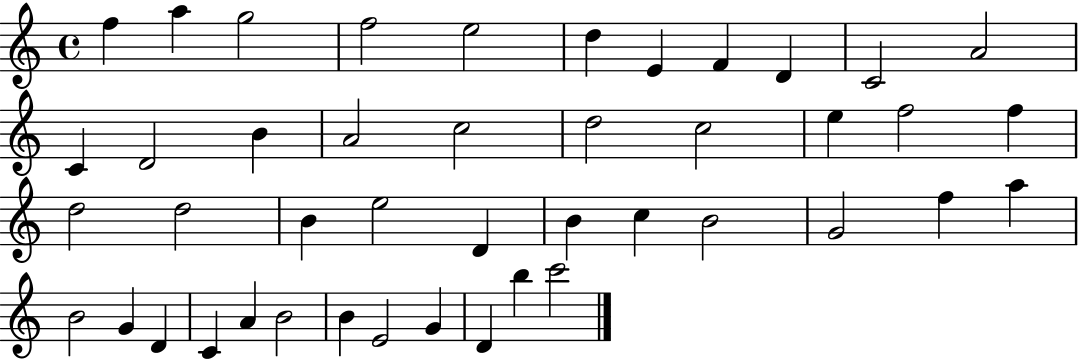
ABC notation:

X:1
T:
M:C
L:1/8
K:C
f2 a2 g4 | f4 e4 | d2 E2 F2 D2 | C4 A4 |
C2 D4 B2 | A4 c4 | d4 c4 | e2 f4 f2 |
d4 d4 | B2 e4 D2 | B2 c2 B4 | G4 f2 a2 |
B4 G2 D2 | C2 A2 B4 | B2 E4 G2 | D2 b2 c'4 |]